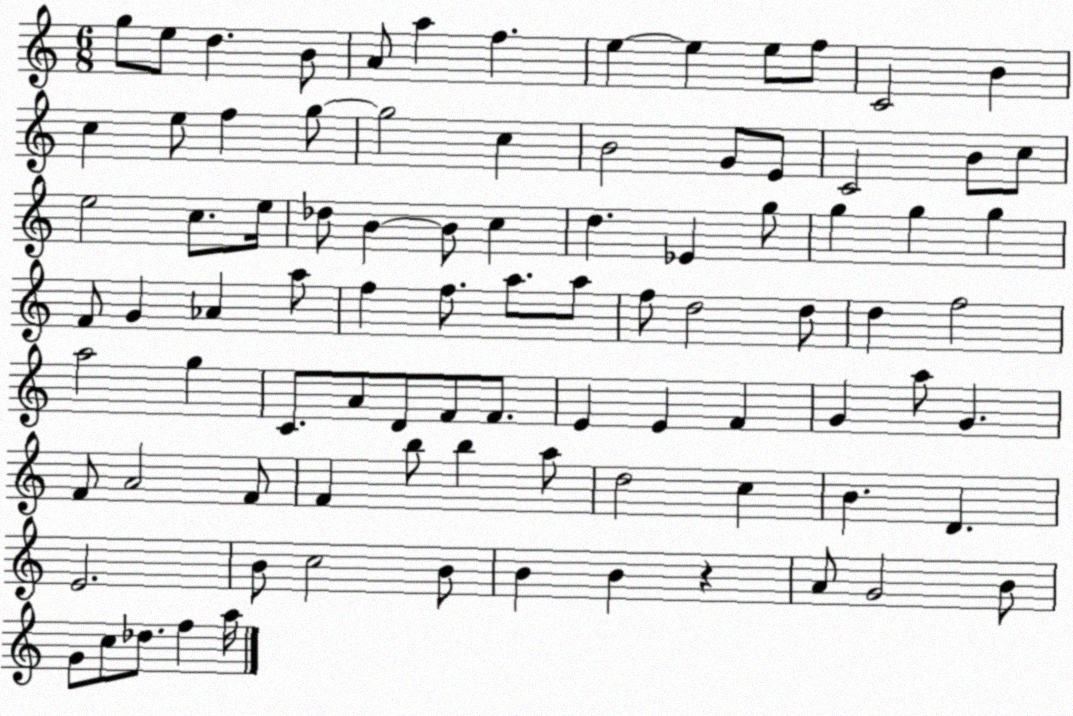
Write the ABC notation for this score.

X:1
T:
M:6/8
L:1/8
K:C
g e d3 B | A a2 f3 | e2- e2 e f | C4 B2 |
c2 e f2 g- | g4 c2 | B4 G E | C4 B c |
e4 c3/2 e/2 | _d B2- B c2 | d3 _E2 g | g2 g2 g2 |
F G2 _A2 =a | f2 f3/2 a3/2 a | f d4 d | d2 f4 |
a4 g2 | C3/2 A D F F3/2 | E2 E2 F2 | G2 a G3 |
F A4 F | F2 b b2 a | d4 c2 | B3 D3 |
E6 | B c4 B | B2 B2 z2 | A G4 B |
G c _d3/2 f2 a/2 |]